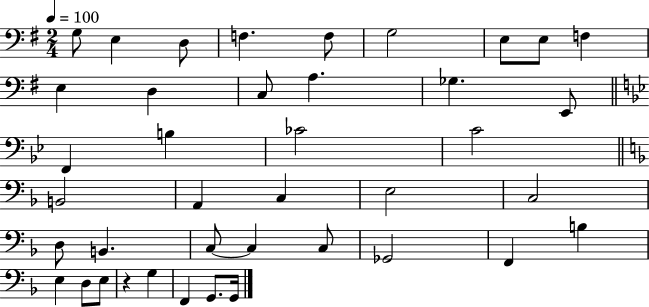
G3/e E3/q D3/e F3/q. F3/e G3/h E3/e E3/e F3/q E3/q D3/q C3/e A3/q. Gb3/q. E2/e F2/q B3/q Cb4/h C4/h B2/h A2/q C3/q E3/h C3/h D3/e B2/q. C3/e C3/q C3/e Gb2/h F2/q B3/q E3/q D3/e E3/e R/q G3/q F2/q G2/e. G2/s